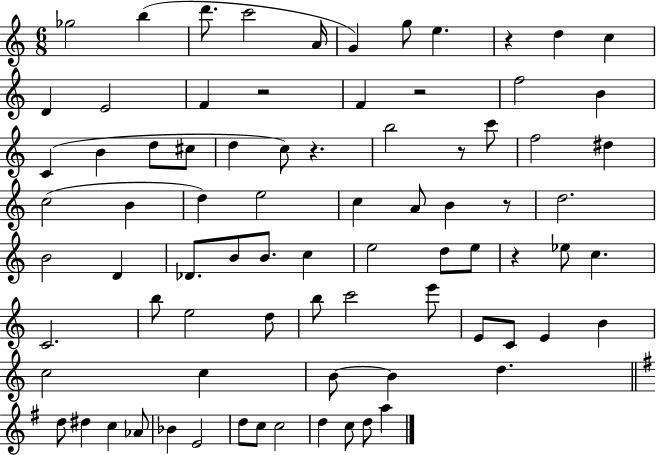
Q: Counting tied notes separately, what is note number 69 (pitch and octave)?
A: C5